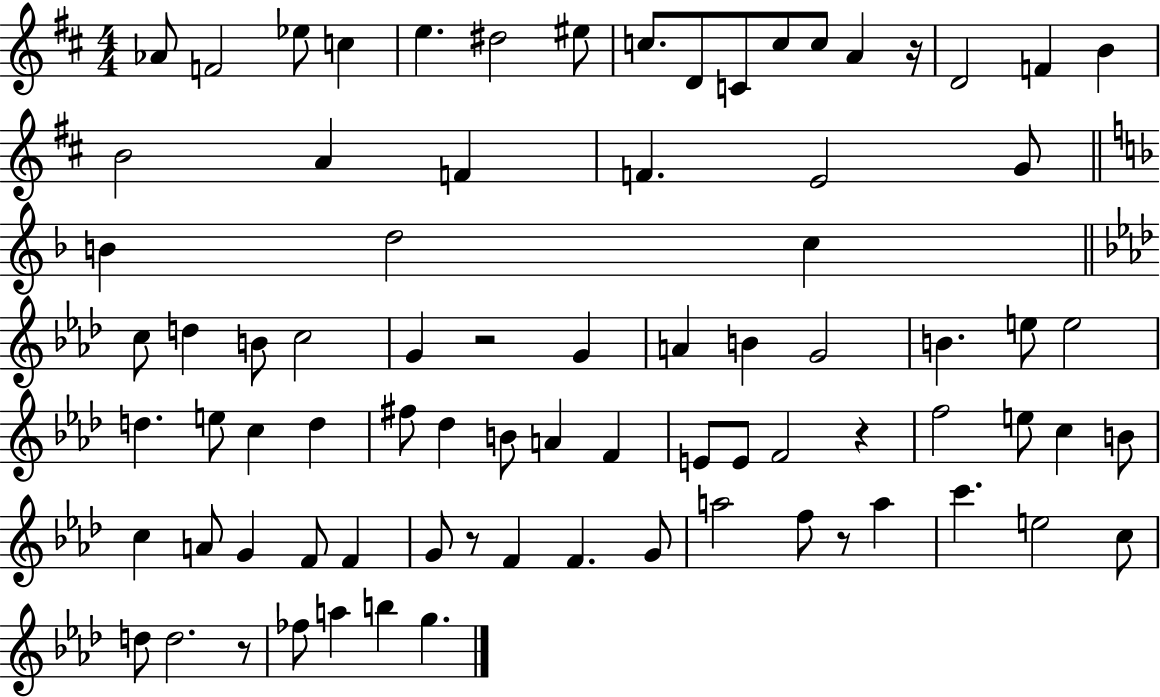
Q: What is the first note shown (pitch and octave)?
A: Ab4